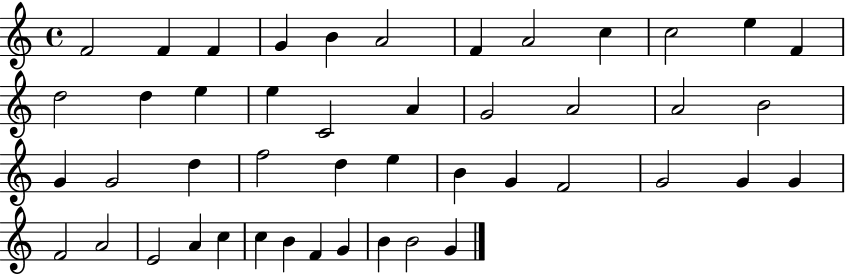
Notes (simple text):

F4/h F4/q F4/q G4/q B4/q A4/h F4/q A4/h C5/q C5/h E5/q F4/q D5/h D5/q E5/q E5/q C4/h A4/q G4/h A4/h A4/h B4/h G4/q G4/h D5/q F5/h D5/q E5/q B4/q G4/q F4/h G4/h G4/q G4/q F4/h A4/h E4/h A4/q C5/q C5/q B4/q F4/q G4/q B4/q B4/h G4/q